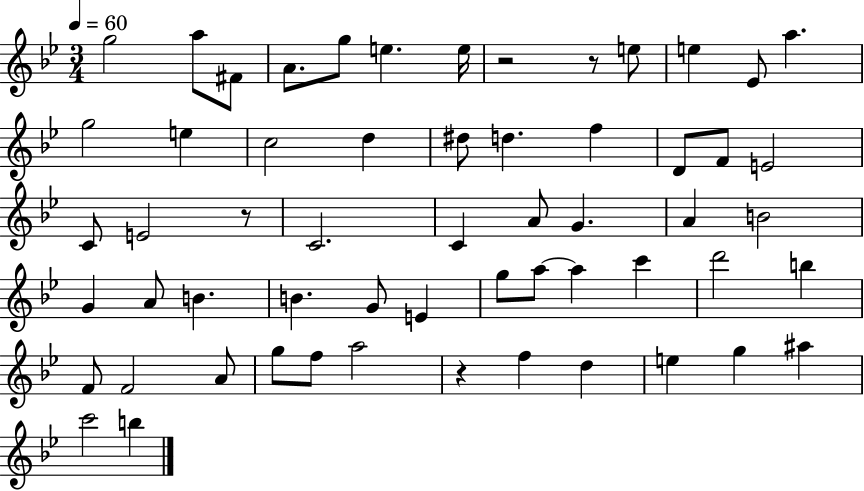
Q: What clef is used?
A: treble